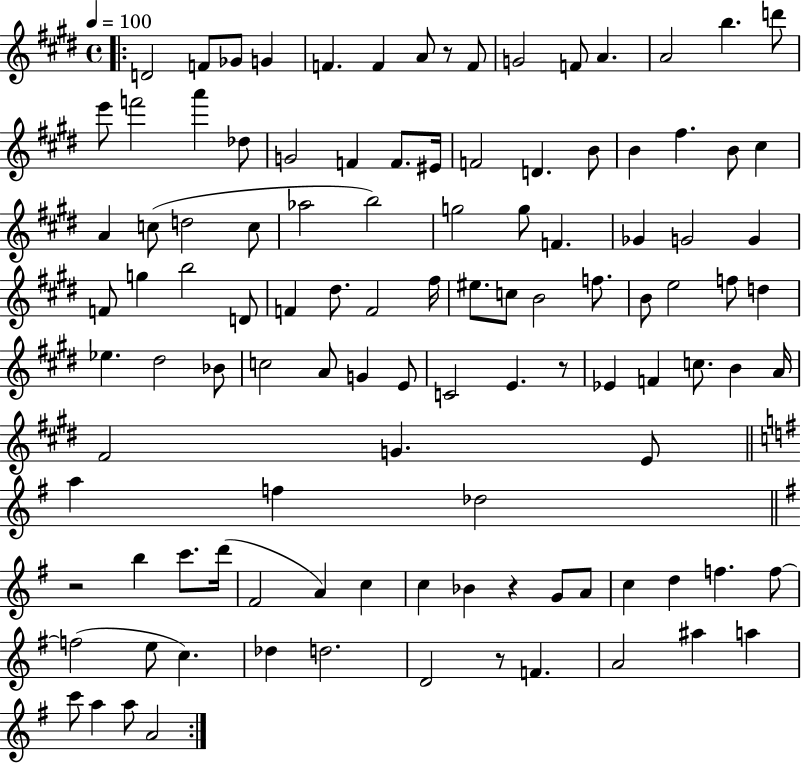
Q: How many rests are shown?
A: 5